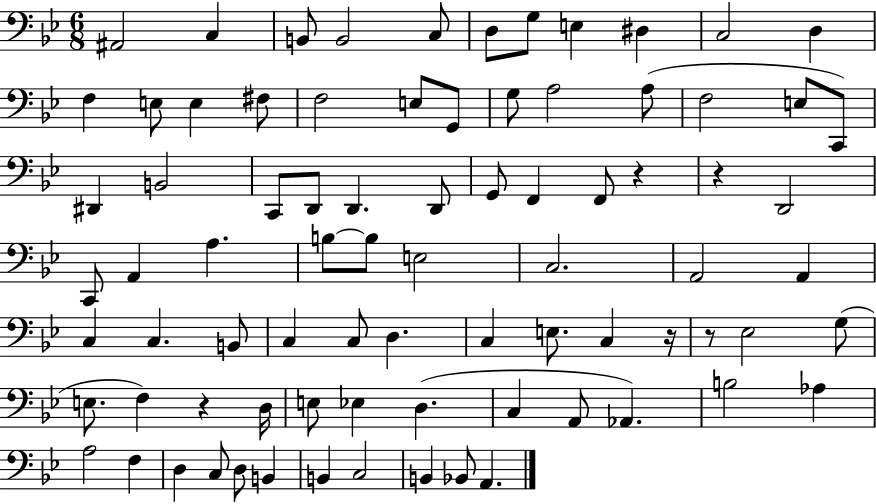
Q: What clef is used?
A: bass